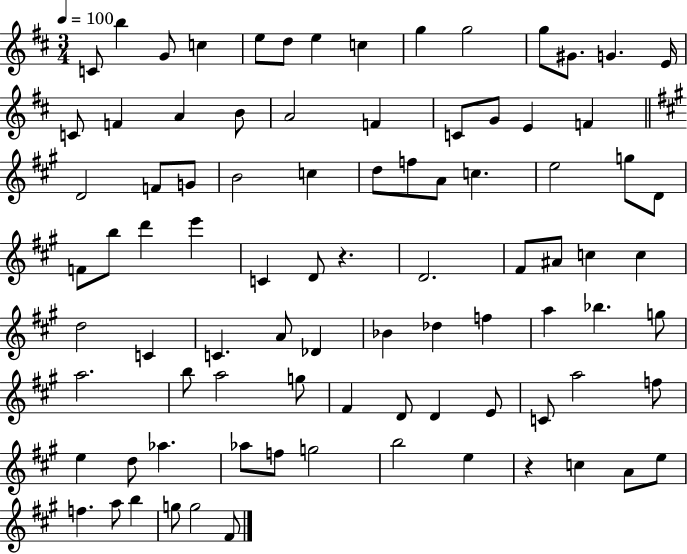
C4/e B5/q G4/e C5/q E5/e D5/e E5/q C5/q G5/q G5/h G5/e G#4/e. G4/q. E4/s C4/e F4/q A4/q B4/e A4/h F4/q C4/e G4/e E4/q F4/q D4/h F4/e G4/e B4/h C5/q D5/e F5/e A4/e C5/q. E5/h G5/e D4/e F4/e B5/e D6/q E6/q C4/q D4/e R/q. D4/h. F#4/e A#4/e C5/q C5/q D5/h C4/q C4/q. A4/e Db4/q Bb4/q Db5/q F5/q A5/q Bb5/q. G5/e A5/h. B5/e A5/h G5/e F#4/q D4/e D4/q E4/e C4/e A5/h F5/e E5/q D5/e Ab5/q. Ab5/e F5/e G5/h B5/h E5/q R/q C5/q A4/e E5/e F5/q. A5/e B5/q G5/e G5/h F#4/e